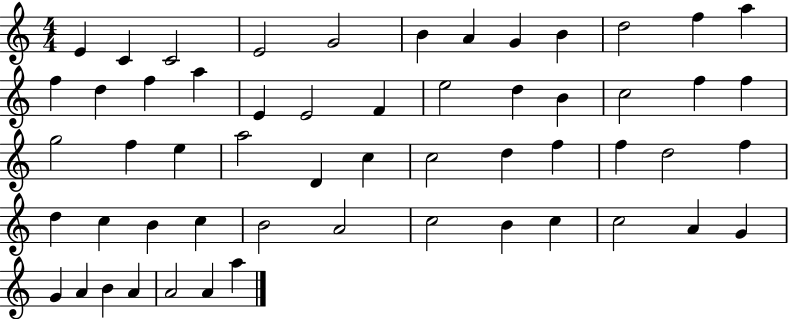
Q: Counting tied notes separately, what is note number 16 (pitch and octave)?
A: A5